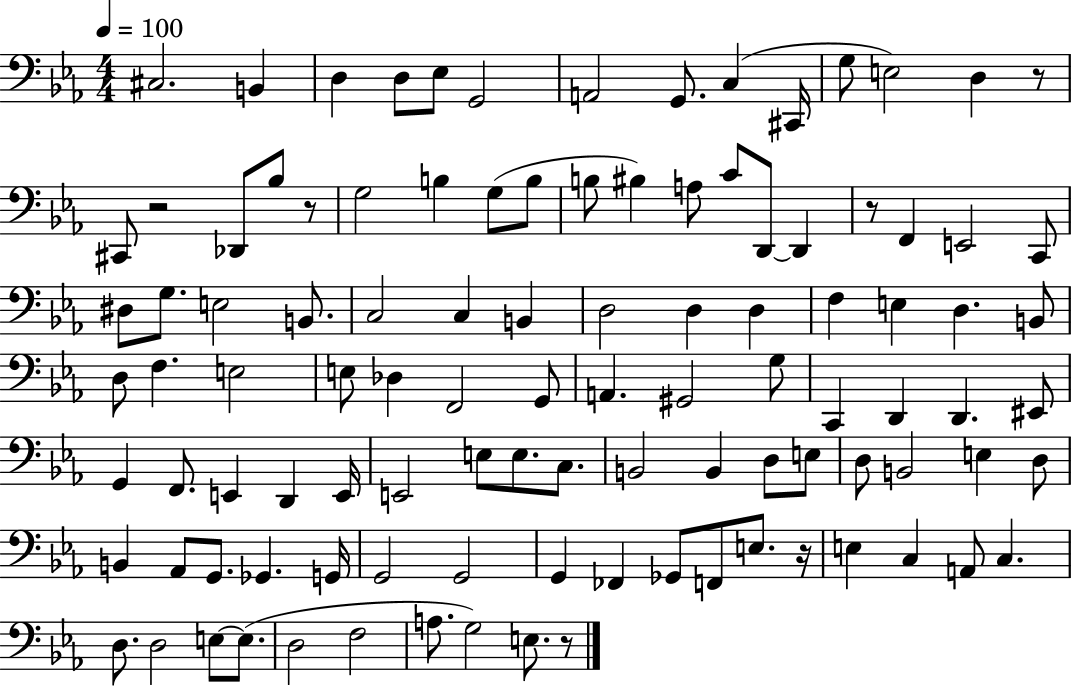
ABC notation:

X:1
T:
M:4/4
L:1/8
Q:1/4=100
K:Eb clef=bass
^C,6 =B,,2 | D,2 D, E, G,,4 | =A,,4 G,,3/2 (C,2 ^C,,/2 | G, =E,4) D,2 z |
^C,, z4 _D,, B, z | G,4 =B,2 (G, =B, | =B, ^B,2) =A, C D,,- D,,2 | z F,,2 =E,,4 C,, |
^D, G,3/2 =E,4 =B,,3/2 | C,4 C,2 =B,,2 | D,4 D,2 D,2 | F,2 =E,2 D,3 =B,, |
D, F,3 =E,4 | =E, _D,2 F,,4 G,, | =A,,3 ^G,,4 =G, | C,,2 D,,2 D,,3 ^E,, |
G,,2 F,,3/2 =E,,2 D,,2 =E,,/2 | =E,,4 =E, =E,3/2 C,3/2 | =B,,4 =B,,2 D, =E, | D, =B,,4 =E,2 D, |
=B,,2 A,, G,,3/2 _G,,3 =G,,/2 | G,,4 G,,4 | G,,2 _F,,2 _G,, =F,, =E,3/2 z/2 | =E,2 C,2 =A,, C,3 |
D,3/2 D,4 =E,- (=E,3/2 | D,4 F,4 | =A,3/2 G,4) =E,3/2 z |]